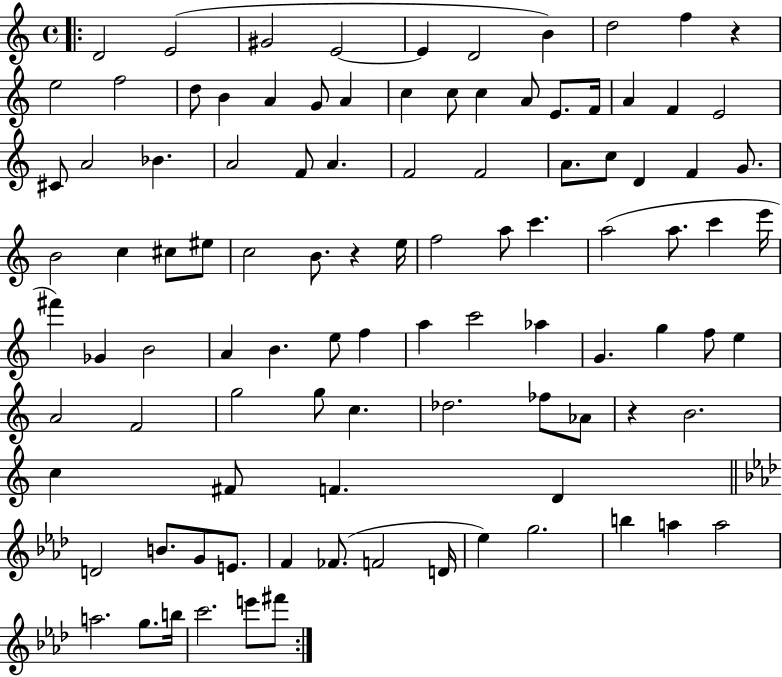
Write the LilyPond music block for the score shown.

{
  \clef treble
  \time 4/4
  \defaultTimeSignature
  \key c \major
  \repeat volta 2 { \bar ".|:" d'2 e'2( | gis'2 e'2~ | e'4 d'2 b'4) | d''2 f''4 r4 | \break e''2 f''2 | d''8 b'4 a'4 g'8 a'4 | c''4 c''8 c''4 a'8 e'8. f'16 | a'4 f'4 e'2 | \break cis'8 a'2 bes'4. | a'2 f'8 a'4. | f'2 f'2 | a'8. c''8 d'4 f'4 g'8. | \break b'2 c''4 cis''8 eis''8 | c''2 b'8. r4 e''16 | f''2 a''8 c'''4. | a''2( a''8. c'''4 e'''16 | \break fis'''4) ges'4 b'2 | a'4 b'4. e''8 f''4 | a''4 c'''2 aes''4 | g'4. g''4 f''8 e''4 | \break a'2 f'2 | g''2 g''8 c''4. | des''2. fes''8 aes'8 | r4 b'2. | \break c''4 fis'8 f'4. d'4 | \bar "||" \break \key aes \major d'2 b'8. g'8 e'8. | f'4 fes'8.( f'2 d'16 | ees''4) g''2. | b''4 a''4 a''2 | \break a''2. g''8. b''16 | c'''2. e'''8 fis'''8 | }
}